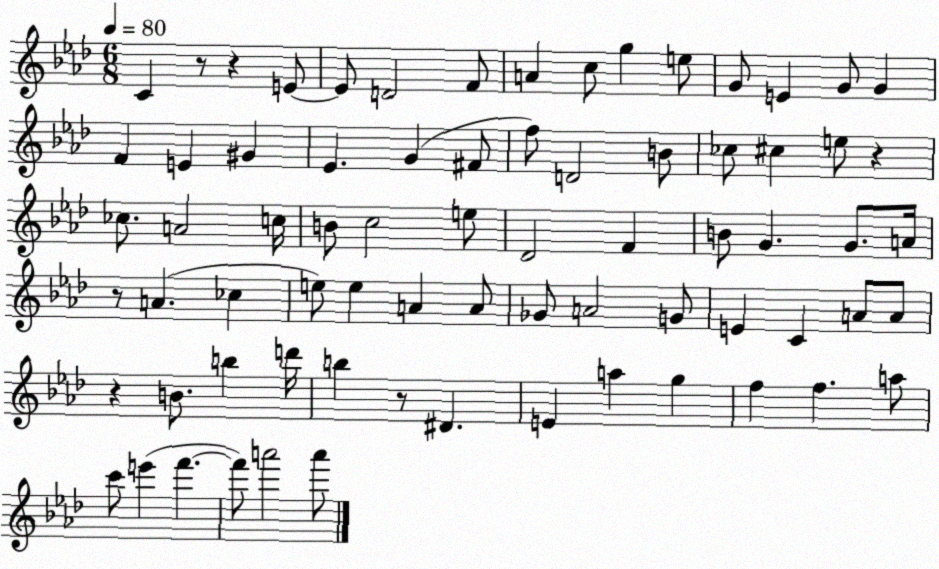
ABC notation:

X:1
T:
M:6/8
L:1/8
Q:1/4=80
K:Ab
C2 z z2 =E- | =E =D4 F | =A2 c g2 =e | G =E2 G G2 |
F2 =E2 ^G2 | E3 (G2 ^F | f) =D4 =B | _c ^c2 =e z2 |
_c3/2 =A4 =c/2 | =B c4 =e | D4 F2 | =B G3 G3/2 =A/2 |
z (=A3 _c2 | =e) =e2 =A2 =A | _G =A4 =G | =E2 C2 =A =A |
z2 =B3/2 =b2 =d'/2 | =b2 z ^D3 | =E2 =a2 g2 | f2 f3 =a |
c' (=e'2 f'3- | f') =a'4 =a' |]